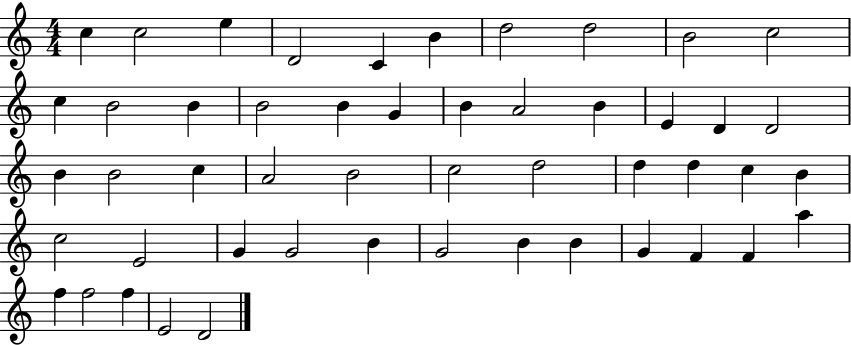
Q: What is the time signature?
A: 4/4